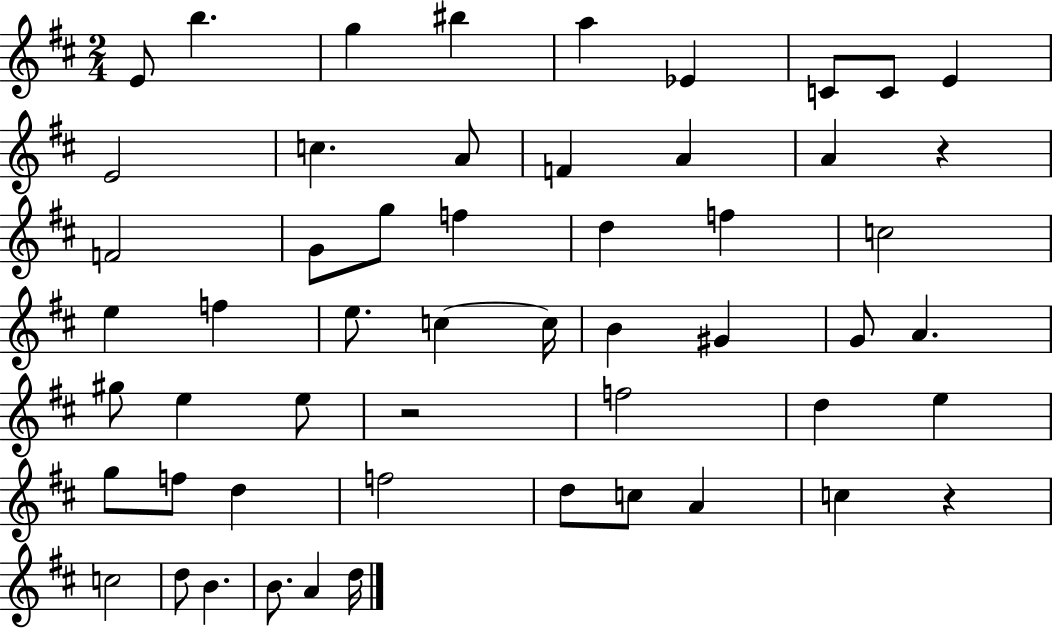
E4/e B5/q. G5/q B#5/q A5/q Eb4/q C4/e C4/e E4/q E4/h C5/q. A4/e F4/q A4/q A4/q R/q F4/h G4/e G5/e F5/q D5/q F5/q C5/h E5/q F5/q E5/e. C5/q C5/s B4/q G#4/q G4/e A4/q. G#5/e E5/q E5/e R/h F5/h D5/q E5/q G5/e F5/e D5/q F5/h D5/e C5/e A4/q C5/q R/q C5/h D5/e B4/q. B4/e. A4/q D5/s